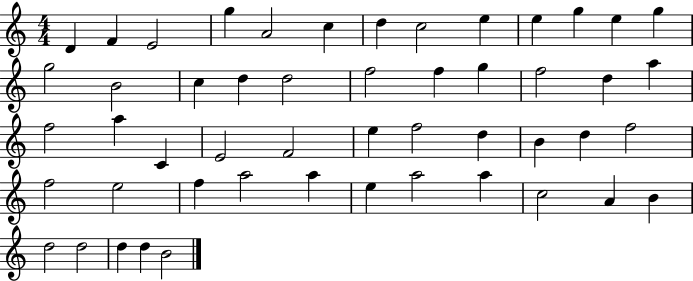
{
  \clef treble
  \numericTimeSignature
  \time 4/4
  \key c \major
  d'4 f'4 e'2 | g''4 a'2 c''4 | d''4 c''2 e''4 | e''4 g''4 e''4 g''4 | \break g''2 b'2 | c''4 d''4 d''2 | f''2 f''4 g''4 | f''2 d''4 a''4 | \break f''2 a''4 c'4 | e'2 f'2 | e''4 f''2 d''4 | b'4 d''4 f''2 | \break f''2 e''2 | f''4 a''2 a''4 | e''4 a''2 a''4 | c''2 a'4 b'4 | \break d''2 d''2 | d''4 d''4 b'2 | \bar "|."
}